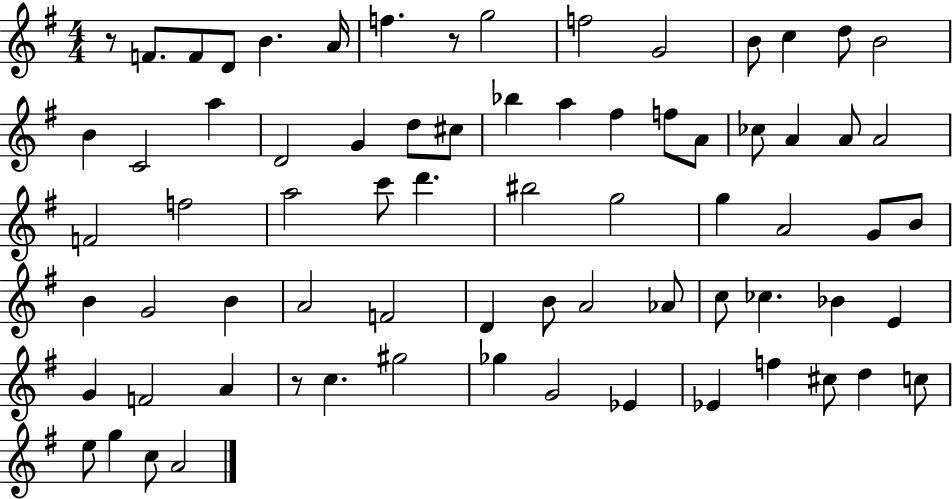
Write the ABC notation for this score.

X:1
T:
M:4/4
L:1/8
K:G
z =F3/2 =F D B3 A/2 | =f3 z g4 | =f4 G4 | B c2 d B4 |
B2 C4 a2 | D4 G2 d ^c | _b2 a2 f2 =f A | _c A2 A A4 |
=F4 =f4 | a4 c' d'3 | ^b4 g4 | g2 A4 G B |
B2 G4 B2 | A4 =F4 | D2 B A4 _A | c _c3 _B2 E2 |
G2 =F4 A2 | z c3 ^g4 | _g2 =G4 _E2 | _E2 =f2 ^c d2 =c |
e g2 c A4 |]